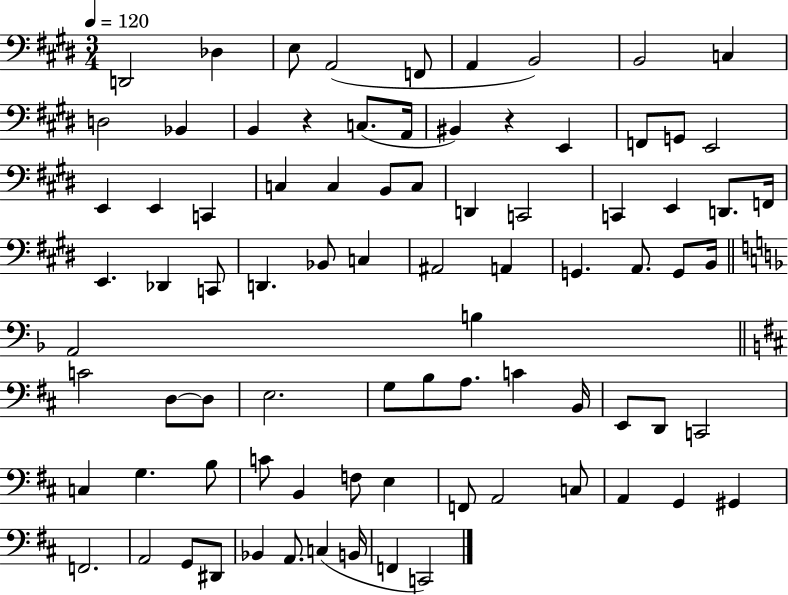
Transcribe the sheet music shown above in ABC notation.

X:1
T:
M:3/4
L:1/8
Q:1/4=120
K:E clef=bass
=D,,4 _D,2 | E, (A,,4 =F,, | A,,2 B,,4) | B,,4 =C,2 |
=D,4 _B,,2 | B,,2 z2 (=C,3/2 A,,/2 | ^B,,2) z2 E,,2 | =F,, =G,, E,,4 |
E,,2 E,,2 =C,,2 | =C,2 =C,2 B,, =C, | =D,,2 =C,,4 | =C,,2 E,,2 =D,,3/2 =F,,/2 |
E,,3 _D,,2 =C,, | =D,,3 _B,, =C,2 | ^A,,4 =A,,2 | =G,,3 A,,3/2 =G,, B,,/2 ||
K:F clef=bass
A,,4 =B,2 ||
K:D clef=bass
=C4 D,- D, | E,6 | G, B, A,3/2 =C2 B,,/2 | E,, D,, =C,,4 |
=C,2 G,3 B, | =C B,,2 =F, E,2 | =F,, A,,4 =C, | A,,2 G,,2 ^G,,2 |
=F,,6 | A,,4 G,, ^D,, | _B,,2 A,,3/2 (=C,2 =B,,/2 | =F,,2 =C,,4) |]